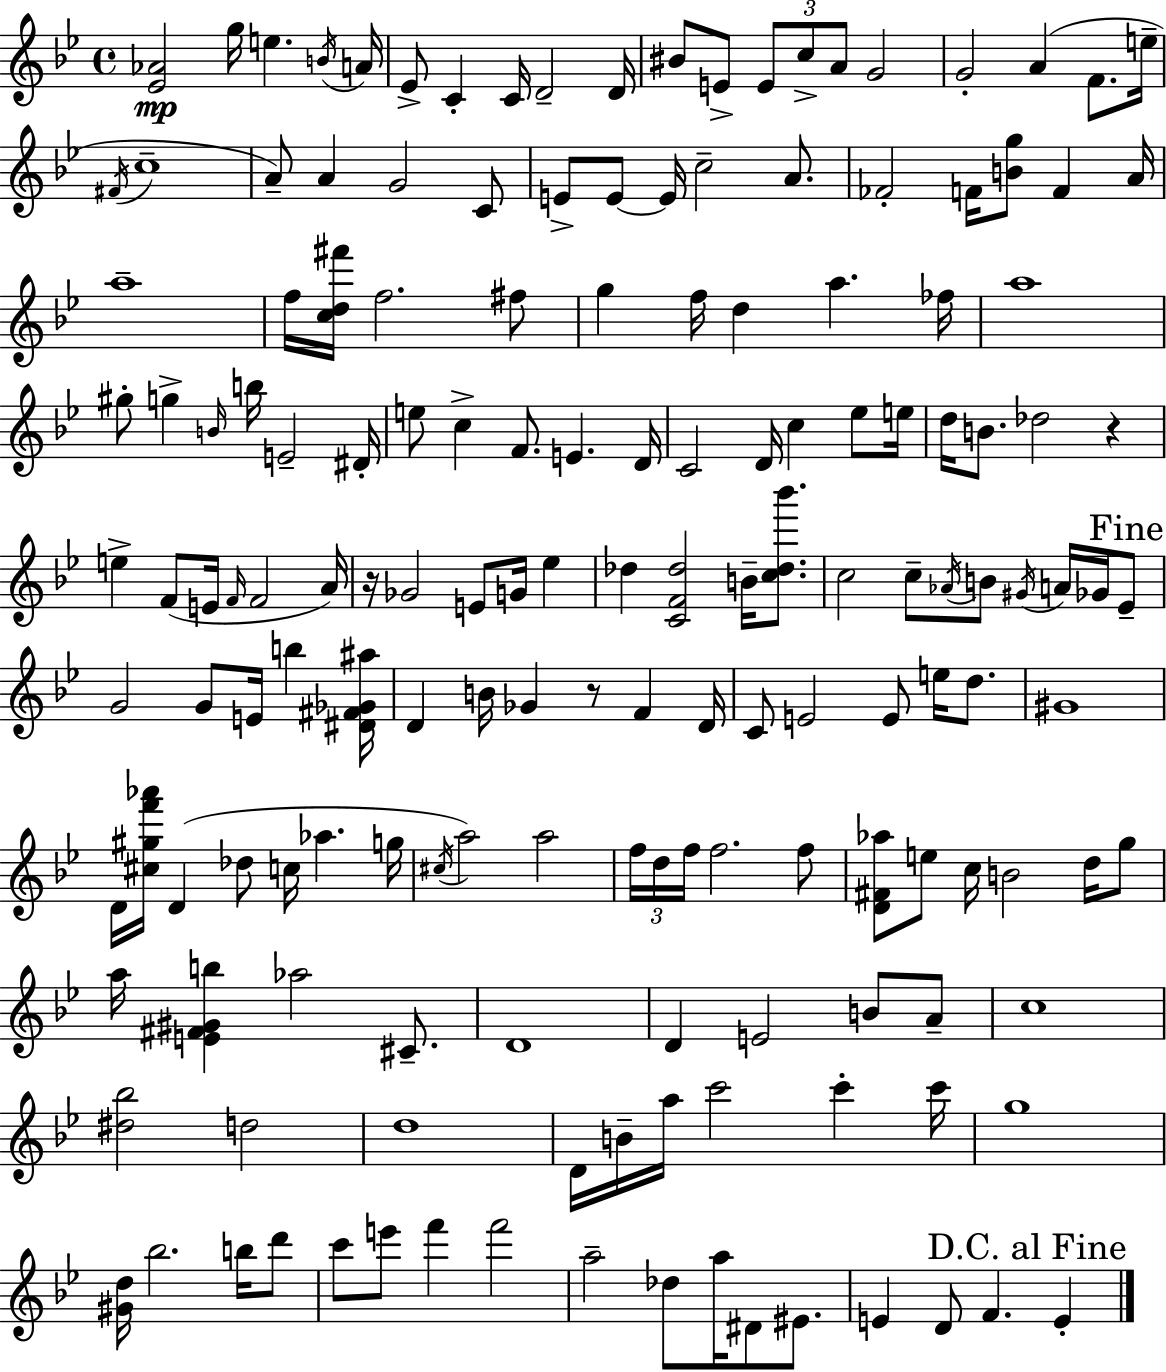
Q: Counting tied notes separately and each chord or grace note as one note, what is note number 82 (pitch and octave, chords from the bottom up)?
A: C5